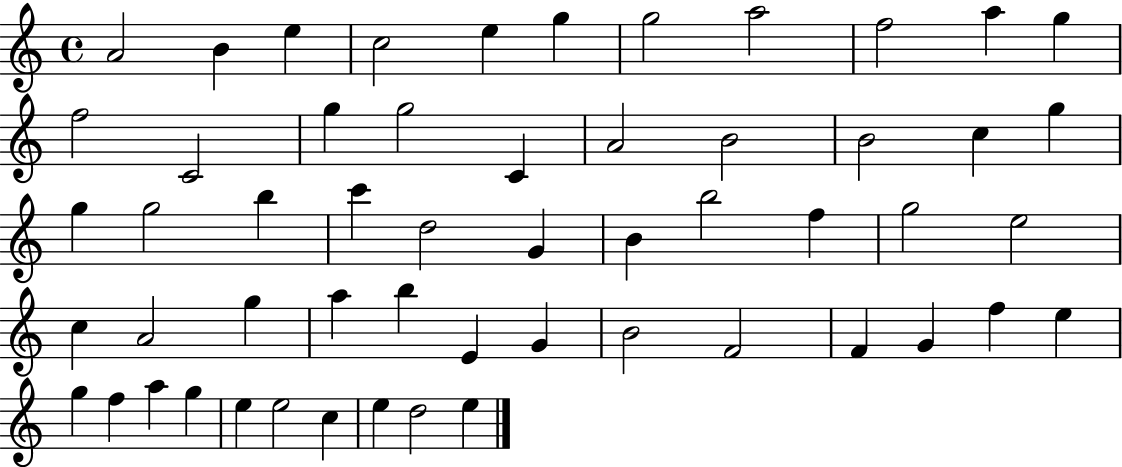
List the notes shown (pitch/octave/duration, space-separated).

A4/h B4/q E5/q C5/h E5/q G5/q G5/h A5/h F5/h A5/q G5/q F5/h C4/h G5/q G5/h C4/q A4/h B4/h B4/h C5/q G5/q G5/q G5/h B5/q C6/q D5/h G4/q B4/q B5/h F5/q G5/h E5/h C5/q A4/h G5/q A5/q B5/q E4/q G4/q B4/h F4/h F4/q G4/q F5/q E5/q G5/q F5/q A5/q G5/q E5/q E5/h C5/q E5/q D5/h E5/q